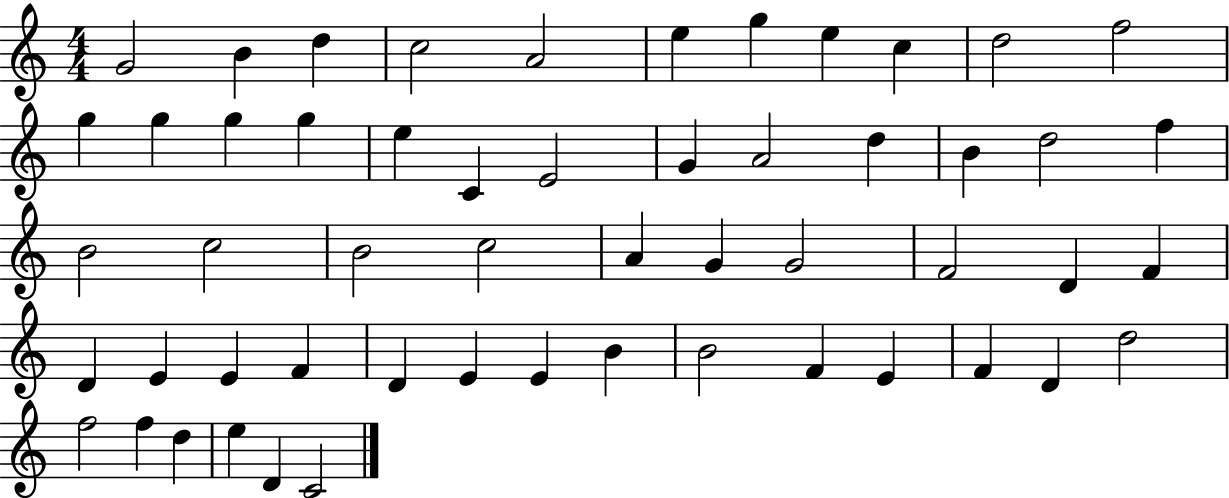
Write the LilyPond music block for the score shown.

{
  \clef treble
  \numericTimeSignature
  \time 4/4
  \key c \major
  g'2 b'4 d''4 | c''2 a'2 | e''4 g''4 e''4 c''4 | d''2 f''2 | \break g''4 g''4 g''4 g''4 | e''4 c'4 e'2 | g'4 a'2 d''4 | b'4 d''2 f''4 | \break b'2 c''2 | b'2 c''2 | a'4 g'4 g'2 | f'2 d'4 f'4 | \break d'4 e'4 e'4 f'4 | d'4 e'4 e'4 b'4 | b'2 f'4 e'4 | f'4 d'4 d''2 | \break f''2 f''4 d''4 | e''4 d'4 c'2 | \bar "|."
}